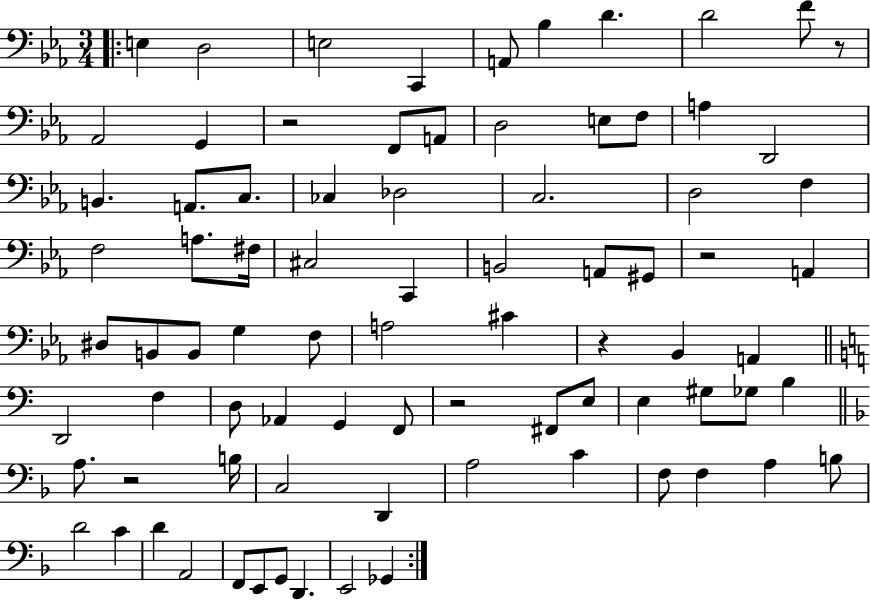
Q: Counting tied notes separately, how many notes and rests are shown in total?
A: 82